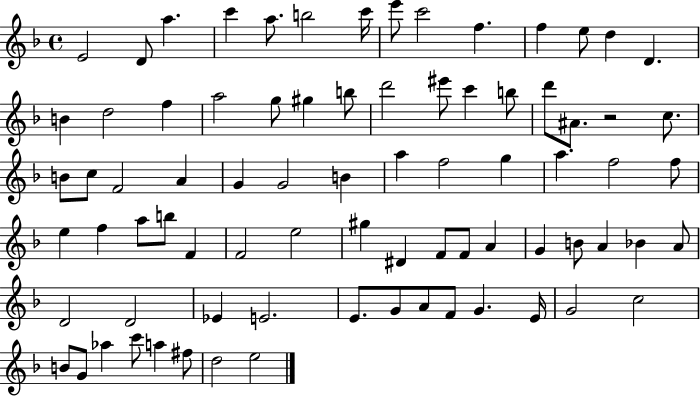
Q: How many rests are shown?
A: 1